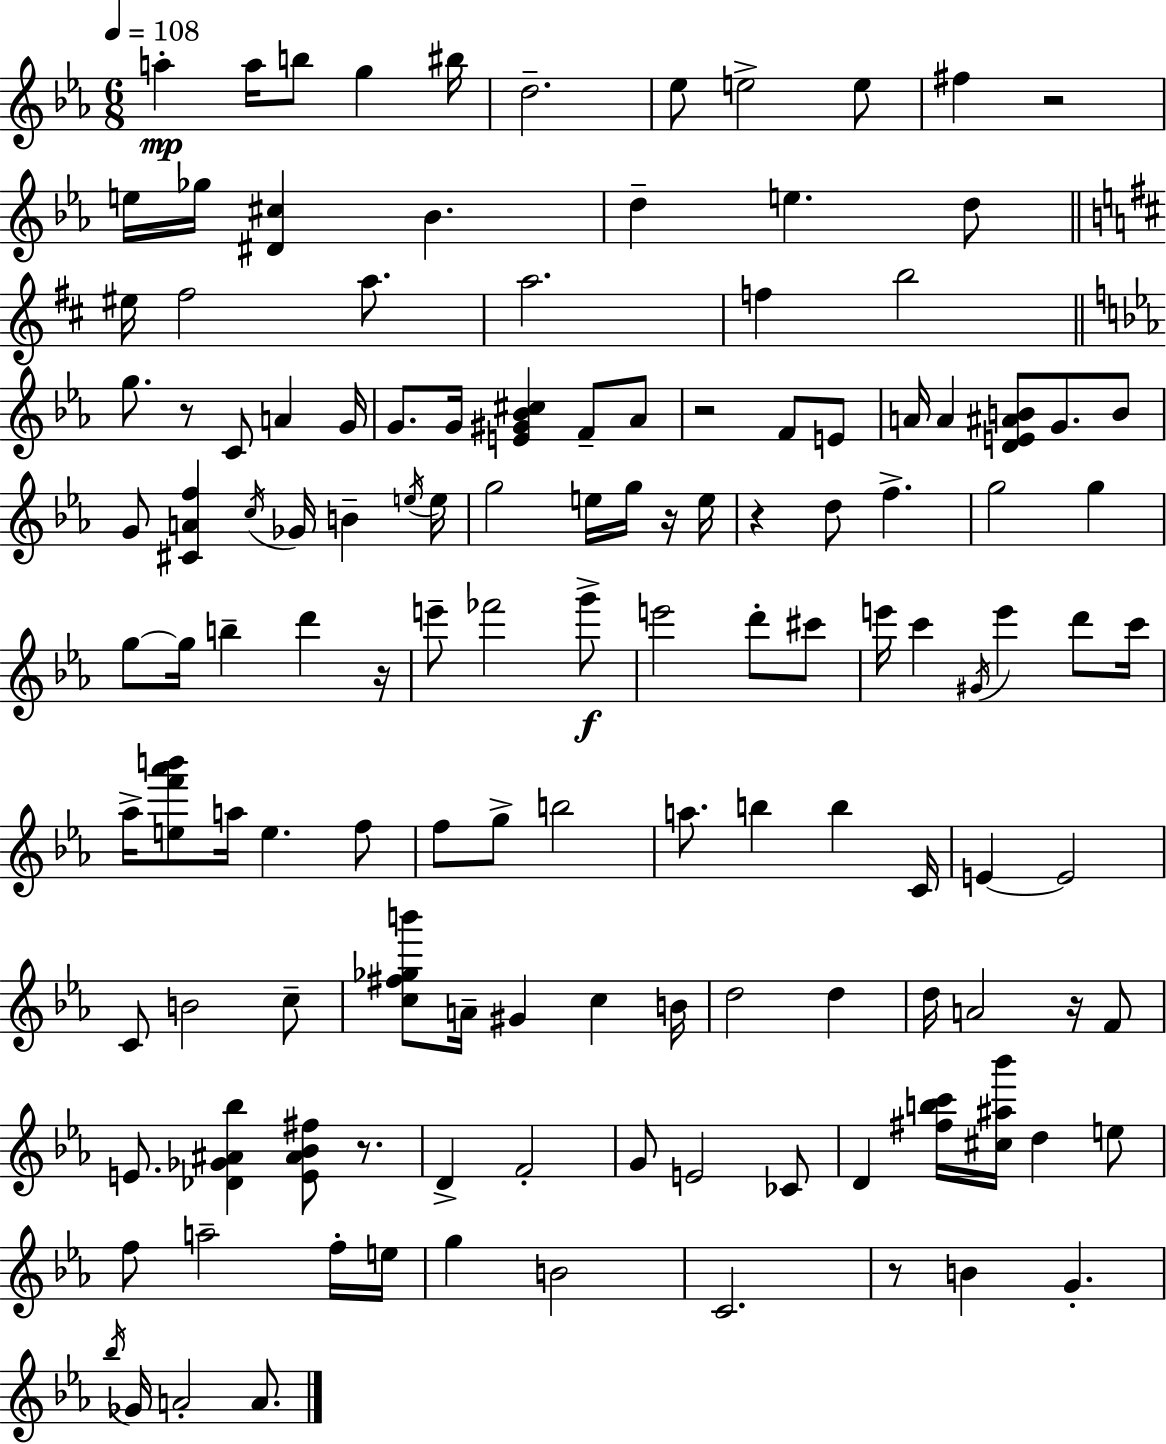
{
  \clef treble
  \numericTimeSignature
  \time 6/8
  \key ees \major
  \tempo 4 = 108
  a''4-.\mp a''16 b''8 g''4 bis''16 | d''2.-- | ees''8 e''2-> e''8 | fis''4 r2 | \break e''16 ges''16 <dis' cis''>4 bes'4. | d''4-- e''4. d''8 | \bar "||" \break \key b \minor eis''16 fis''2 a''8. | a''2. | f''4 b''2 | \bar "||" \break \key c \minor g''8. r8 c'8 a'4 g'16 | g'8. g'16 <e' gis' bes' cis''>4 f'8-- aes'8 | r2 f'8 e'8 | a'16 a'4 <d' e' ais' b'>8 g'8. b'8 | \break g'8 <cis' a' f''>4 \acciaccatura { c''16 } ges'16 b'4-- \acciaccatura { e''16 } e''16 | g''2 e''16 g''16 r16 e''16 | r4 d''8 f''4.-> | g''2 g''4 | \break g''8~ g''16 b''4-- d'''4 r16 | e'''8-- fes'''2 g'''8->\f | e'''2 d'''8-. cis'''8 | e'''16 c'''4 \acciaccatura { gis'16 } e'''4 d'''8 c'''16 | \break aes''16-> <e'' f''' aes''' b'''>8 a''16 e''4. f''8 | f''8 g''8-> b''2 | a''8. b''4 b''4 c'16 | e'4~ e'2 | \break c'8 b'2 c''8-- | <c'' fis'' ges'' b'''>8 a'16-- gis'4 c''4 b'16 | d''2 d''4 | d''16 a'2 r16 f'8 | \break e'8. <des' ges' ais' bes''>4 <e' ais' bes' fis''>8 r8. | d'4-> f'2-. | g'8 e'2 ces'8 | d'4 <fis'' b'' c'''>16 <cis'' ais'' bes'''>16 d''4 e''8 | \break f''8 a''2-- f''16-. e''16 | g''4 b'2 | c'2. | r8 b'4 g'4.-. | \break \acciaccatura { bes''16 } ges'16 a'2-. a'8. | \bar "|."
}